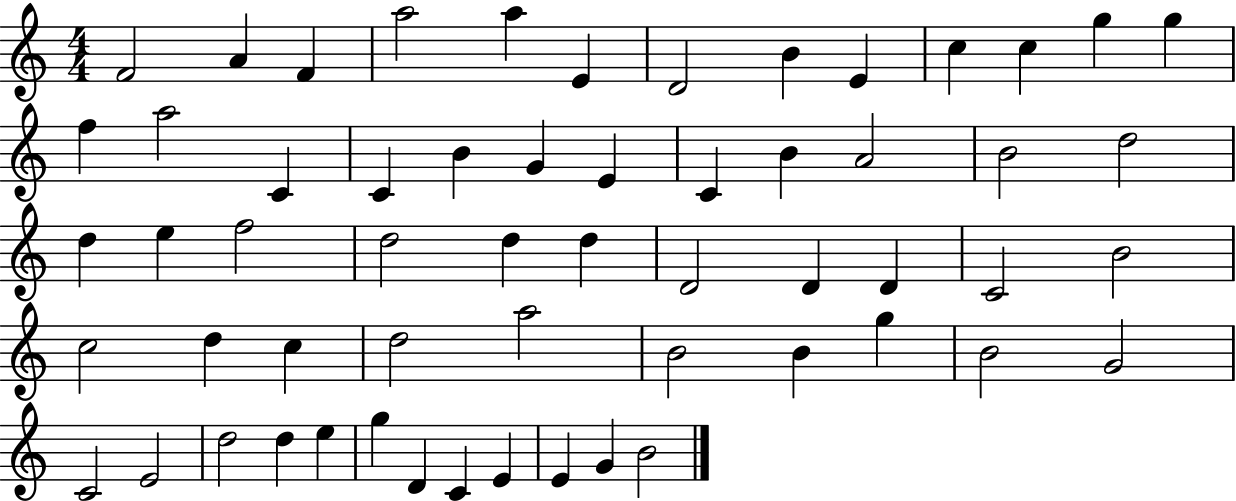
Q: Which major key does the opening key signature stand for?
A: C major